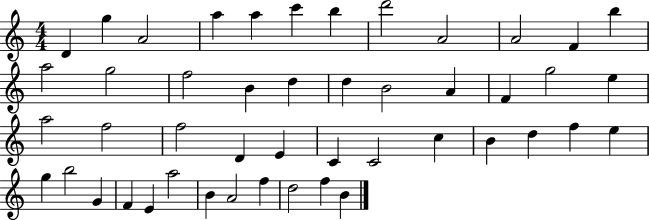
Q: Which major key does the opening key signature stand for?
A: C major